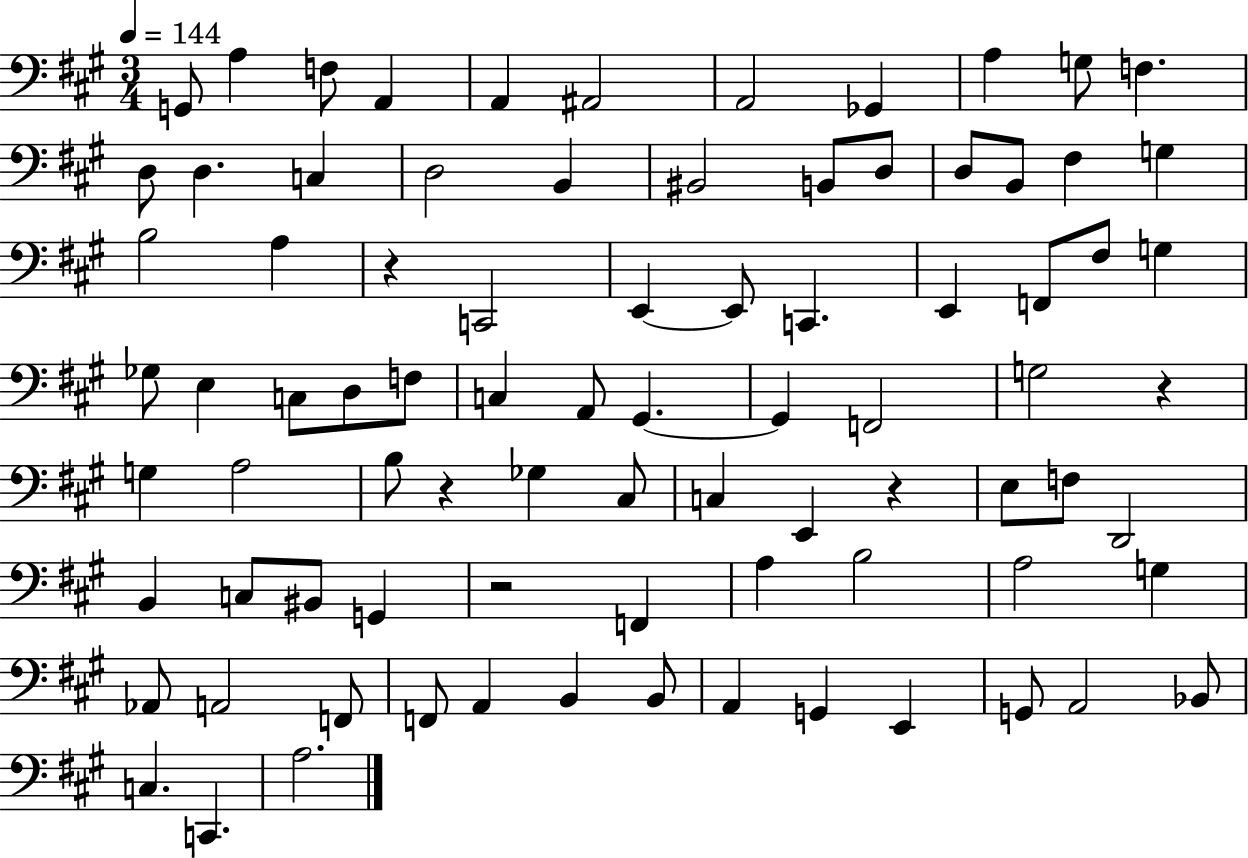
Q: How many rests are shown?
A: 5